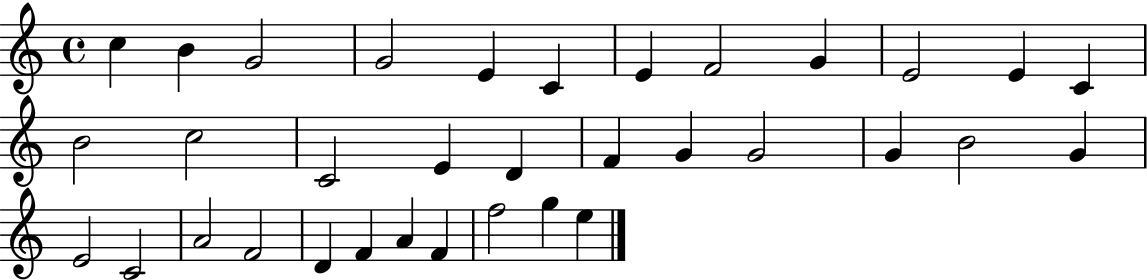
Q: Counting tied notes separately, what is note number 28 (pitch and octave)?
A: D4